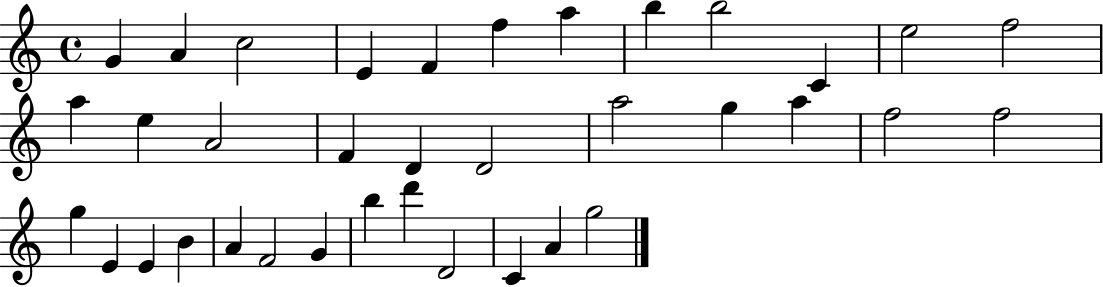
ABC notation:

X:1
T:
M:C
L:1/8
K:C
G2 A2 c4 | E2 F2 f2 a2 | b2 b4 C2 | e4 f4 |
a2 e2 A4 | F2 D2 D4 | a4 g2 a2 | f4 f4 |
g2 E2 E2 B2 | A2 F4 G2 | b2 d'2 D4 | C2 A2 g4 |]